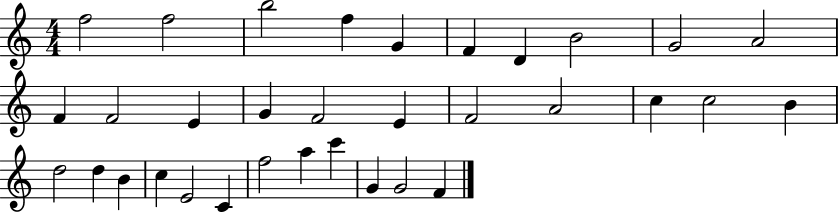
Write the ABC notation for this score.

X:1
T:
M:4/4
L:1/8
K:C
f4 f4 | b4 f2 G2 | F2 D2 B4 | G4 A4 |
F2 F4 E2 | G2 F4 E2 | F4 A4 | c2 c4 B2 |
d4 d2 B2 | c2 E4 C2 | f4 a2 c'2 | G2 G4 F2 |]